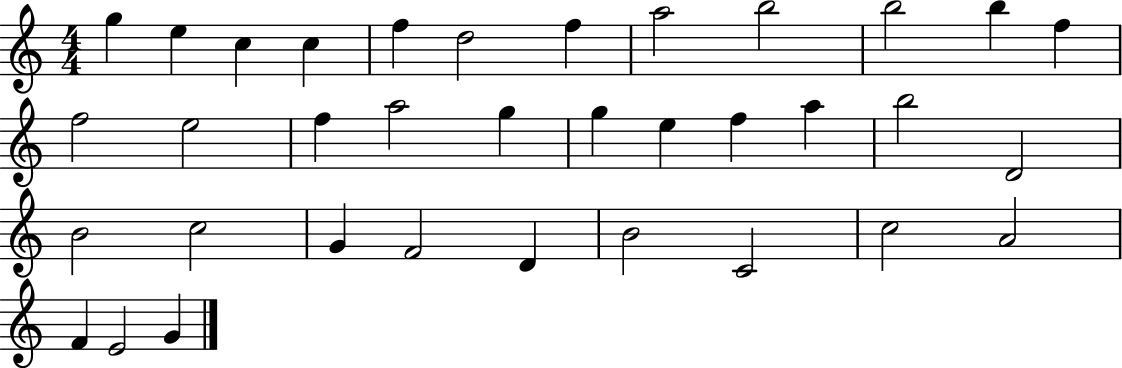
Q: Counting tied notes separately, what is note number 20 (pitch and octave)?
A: F5